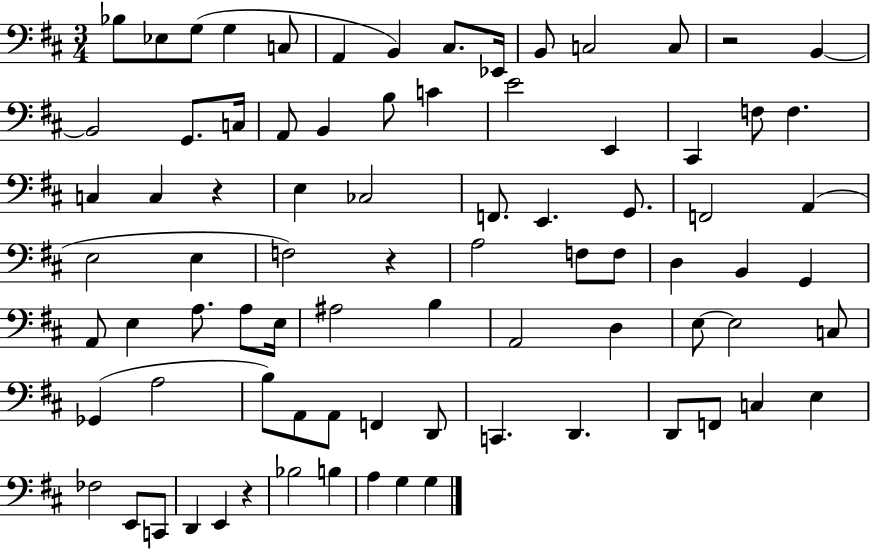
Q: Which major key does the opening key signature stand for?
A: D major